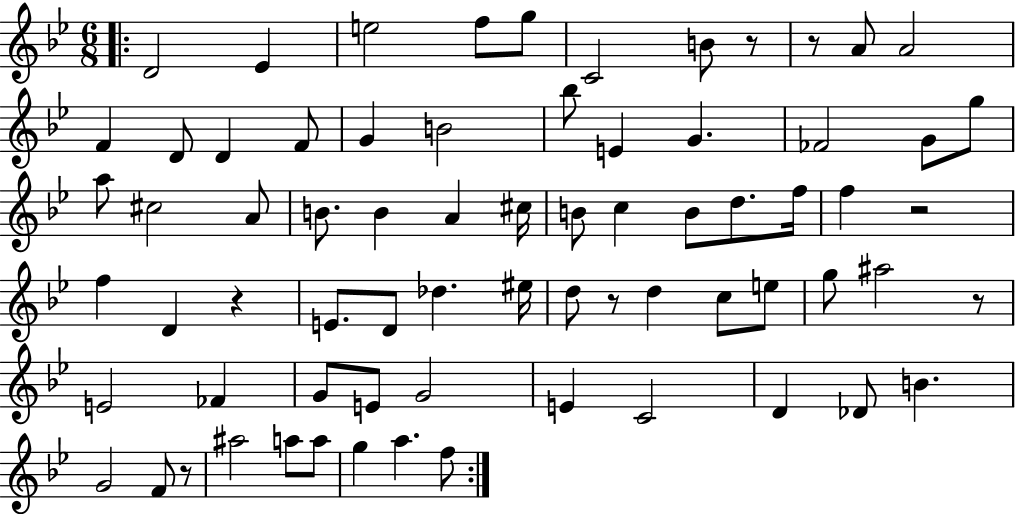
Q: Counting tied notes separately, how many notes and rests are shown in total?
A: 71